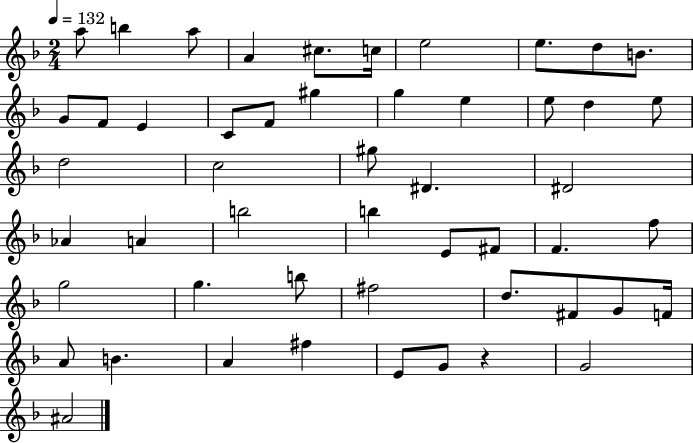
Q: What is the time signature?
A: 2/4